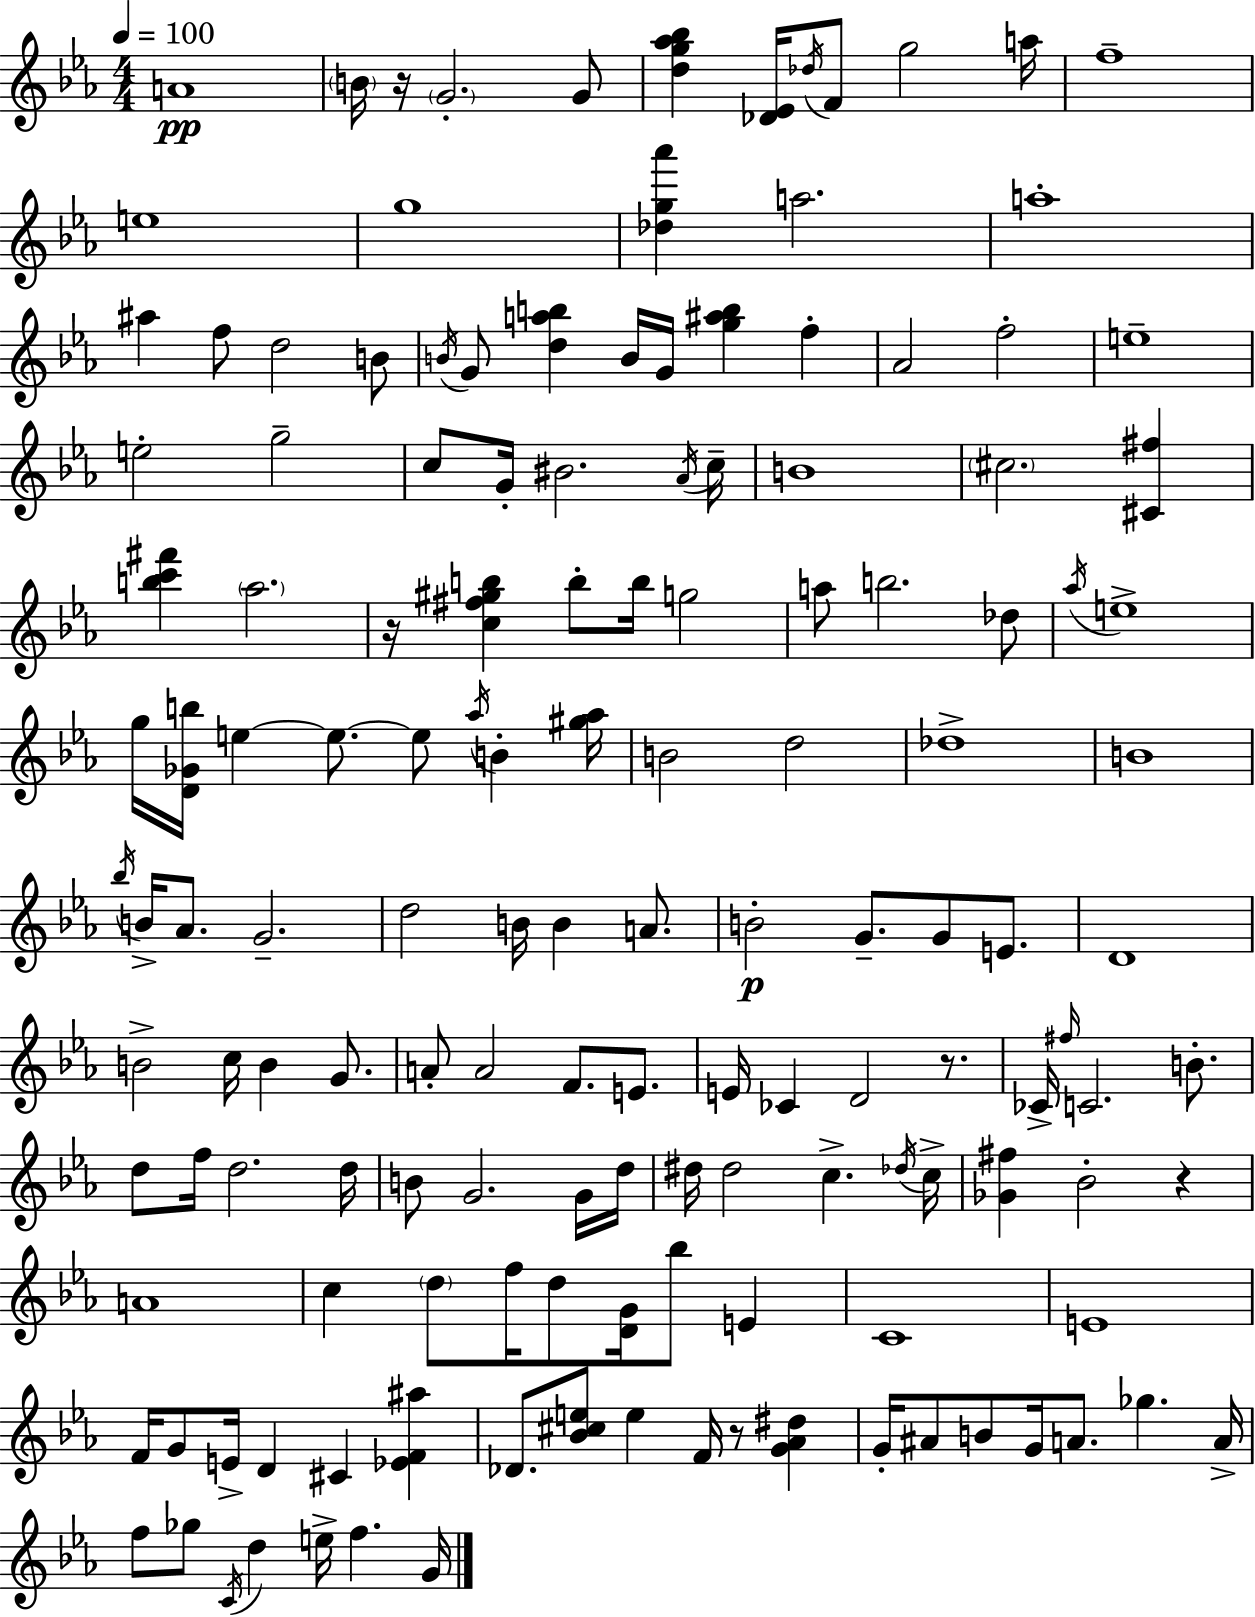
A4/w B4/s R/s G4/h. G4/e [D5,G5,Ab5,Bb5]/q [Db4,Eb4]/s {Db5/s} F4/e G5/h A5/s F5/w E5/w G5/w [Db5,G5,Ab6]/q A5/h. A5/w A#5/q F5/e D5/h B4/e {B4/s} G4/e [D5,A5,B5]/q B4/s G4/s [G5,A#5,B5]/q F5/q Ab4/h F5/h E5/w E5/h G5/h C5/e G4/s B#4/h. {Ab4/s} C5/s B4/w C#5/h. [C#4,F#5]/q [B5,C6,F#6]/q Ab5/h. R/s [C5,F#5,G#5,B5]/q B5/e B5/s G5/h A5/e B5/h. Db5/e {Ab5/s} E5/w G5/s [D4,Gb4,B5]/s E5/q E5/e. E5/e {Ab5/s} B4/q [G#5,Ab5]/s B4/h D5/h Db5/w B4/w {Bb5/s} B4/s Ab4/e. G4/h. D5/h B4/s B4/q A4/e. B4/h G4/e. G4/e E4/e. D4/w B4/h C5/s B4/q G4/e. A4/e A4/h F4/e. E4/e. E4/s Cb4/q D4/h R/e. Cb4/s {F#5/s} C4/h. B4/e. D5/e F5/s D5/h. D5/s B4/e G4/h. G4/s D5/s D#5/s D#5/h C5/q. {Db5/s} C5/s [Gb4,F#5]/q Bb4/h R/q A4/w C5/q D5/e F5/s D5/e [D4,G4]/s Bb5/e E4/q C4/w E4/w F4/s G4/e E4/s D4/q C#4/q [Eb4,F4,A#5]/q Db4/e. [Bb4,C#5,E5]/e E5/q F4/s R/e [G4,Ab4,D#5]/q G4/s A#4/e B4/e G4/s A4/e. Gb5/q. A4/s F5/e Gb5/e {C4/s} D5/q E5/s F5/q. G4/s